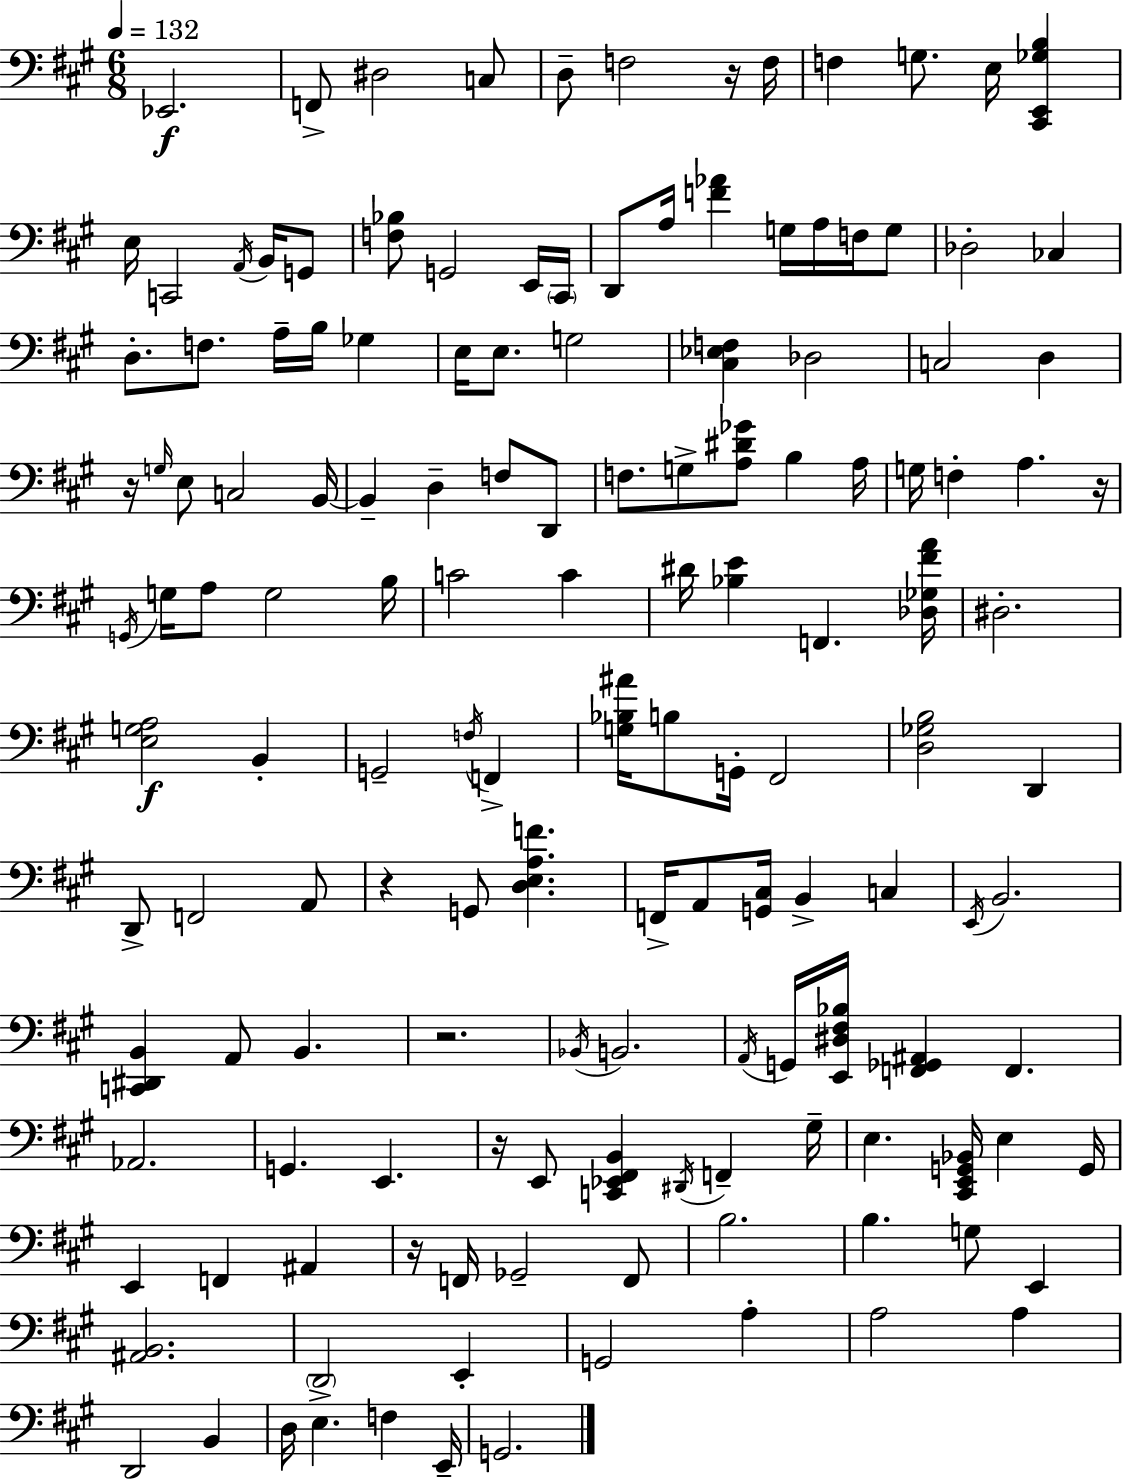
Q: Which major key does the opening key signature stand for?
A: A major